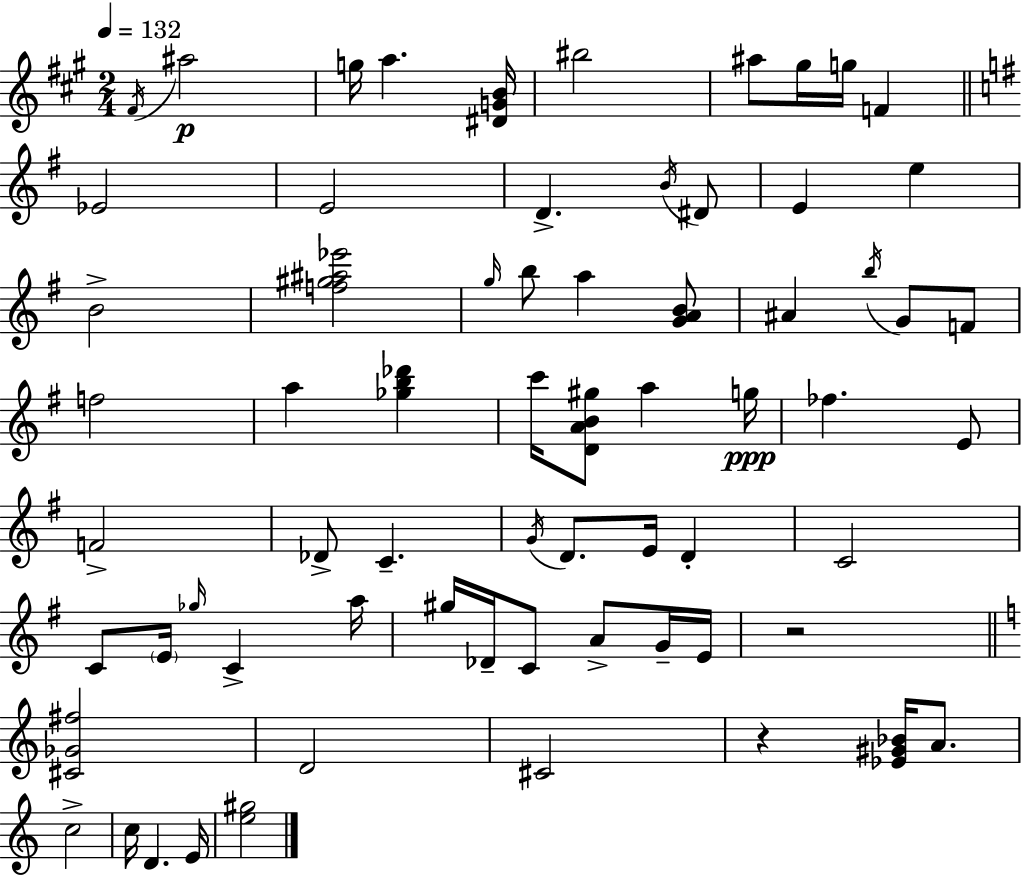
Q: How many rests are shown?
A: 2